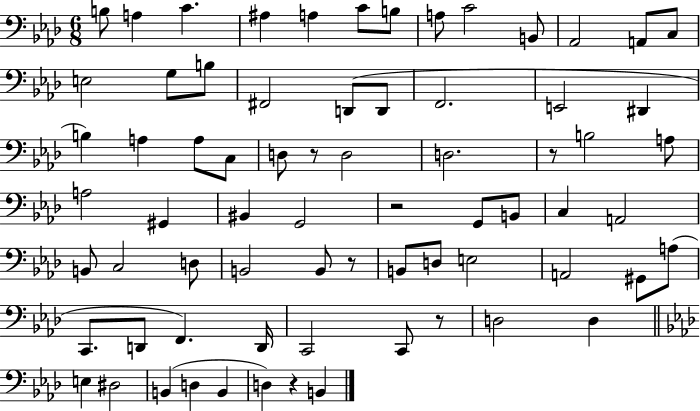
B3/e A3/q C4/q. A#3/q A3/q C4/e B3/e A3/e C4/h B2/e Ab2/h A2/e C3/e E3/h G3/e B3/e F#2/h D2/e D2/e F2/h. E2/h D#2/q B3/q A3/q A3/e C3/e D3/e R/e D3/h D3/h. R/e B3/h A3/e A3/h G#2/q B#2/q G2/h R/h G2/e B2/e C3/q A2/h B2/e C3/h D3/e B2/h B2/e R/e B2/e D3/e E3/h A2/h G#2/e A3/e C2/e. D2/e F2/q. D2/s C2/h C2/e R/e D3/h D3/q E3/q D#3/h B2/q D3/q B2/q D3/q R/q B2/q